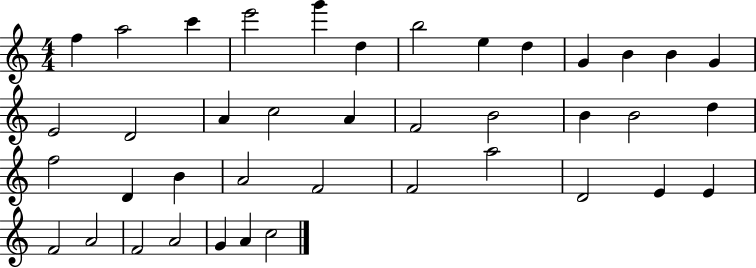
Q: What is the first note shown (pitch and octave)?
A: F5